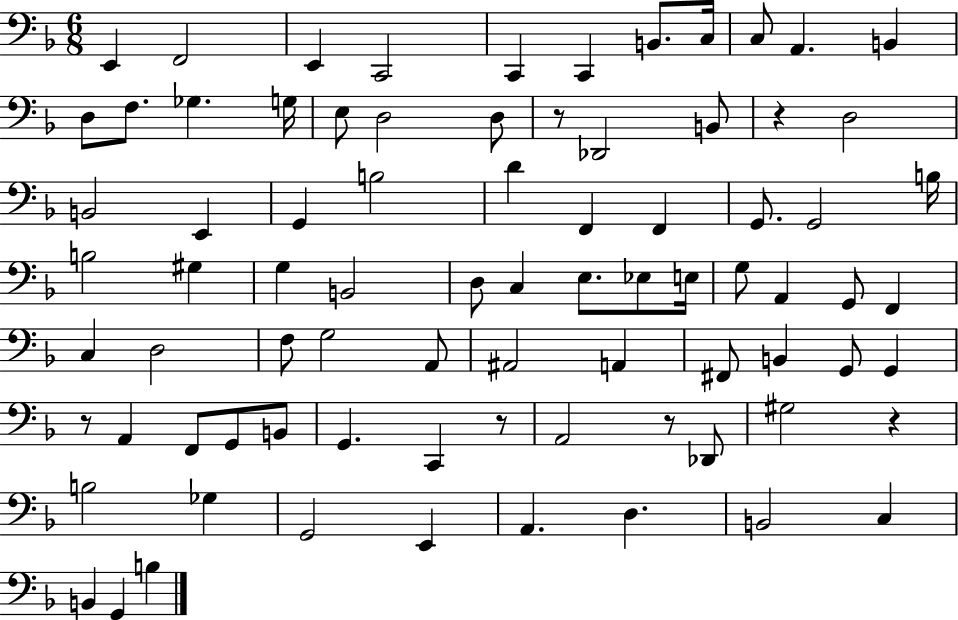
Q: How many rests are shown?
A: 6